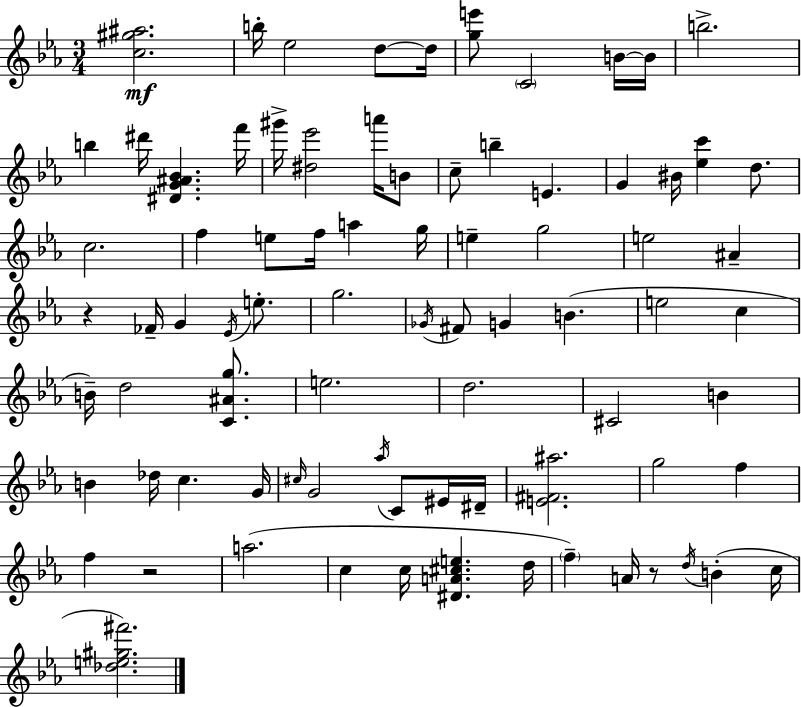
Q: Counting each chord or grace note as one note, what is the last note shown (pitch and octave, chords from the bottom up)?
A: [Db5,E5,G#5,F#6]